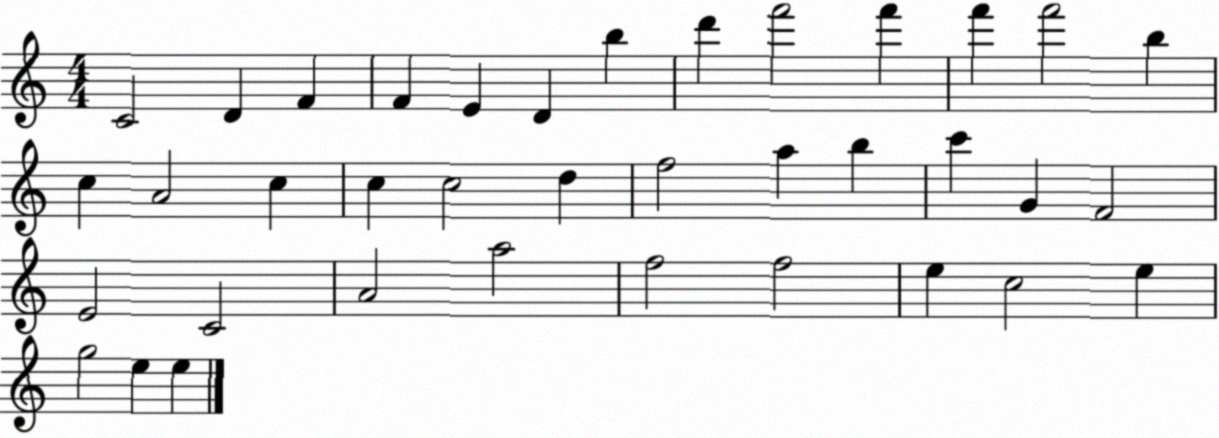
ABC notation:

X:1
T:
M:4/4
L:1/8
K:C
C4 D2 F2 | F2 E2 D2 b2 | d'2 f'4 f'2 | f'2 f'4 b2 |
c2 A4 c2 | c2 c4 d2 | f4 a2 b2 | c'2 G2 F4 |
E4 C4 | A4 a4 | f4 f4 | e2 c4 e2 |
g4 e2 e2 |]